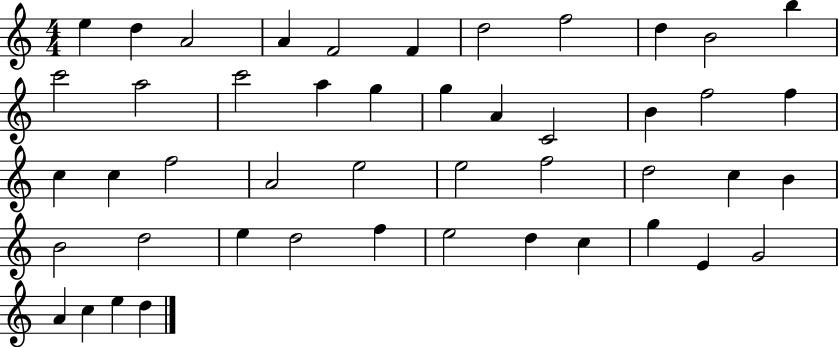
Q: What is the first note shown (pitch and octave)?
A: E5